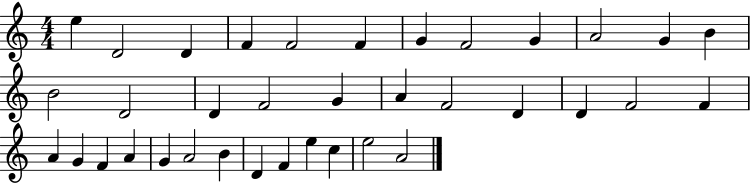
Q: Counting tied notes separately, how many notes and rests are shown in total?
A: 36